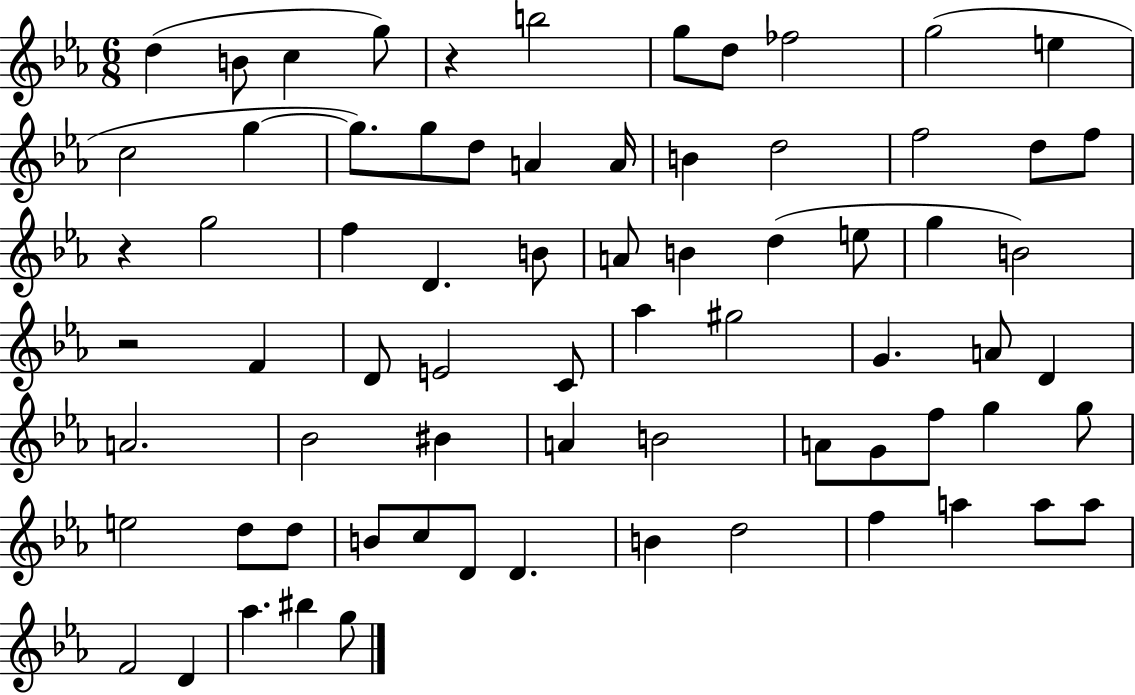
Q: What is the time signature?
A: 6/8